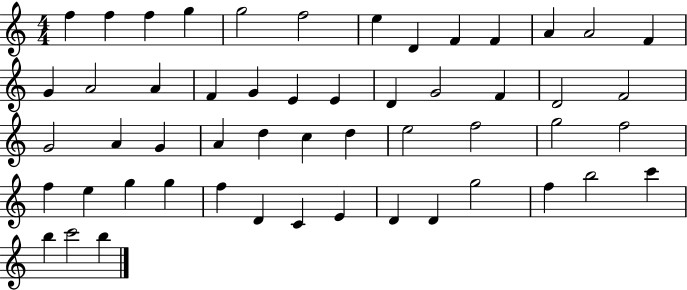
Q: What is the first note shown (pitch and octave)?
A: F5